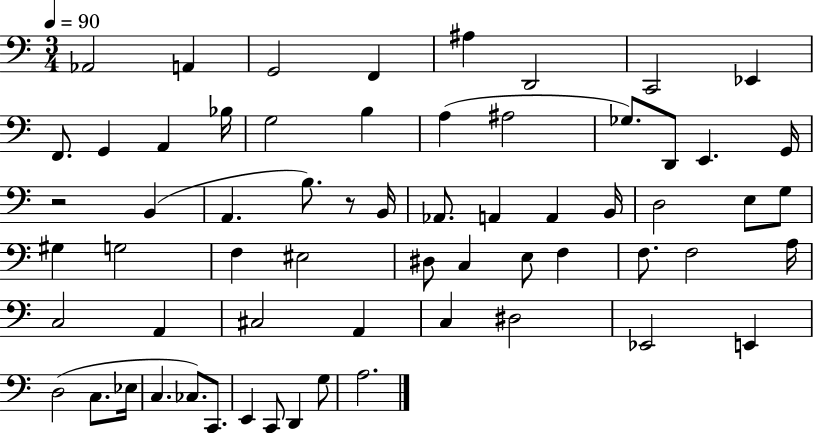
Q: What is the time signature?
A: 3/4